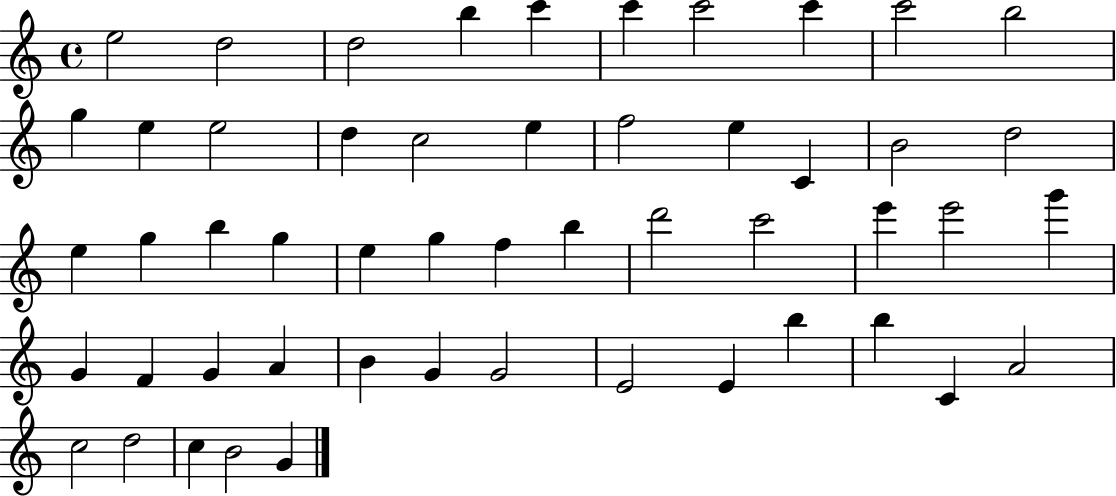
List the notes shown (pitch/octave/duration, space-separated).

E5/h D5/h D5/h B5/q C6/q C6/q C6/h C6/q C6/h B5/h G5/q E5/q E5/h D5/q C5/h E5/q F5/h E5/q C4/q B4/h D5/h E5/q G5/q B5/q G5/q E5/q G5/q F5/q B5/q D6/h C6/h E6/q E6/h G6/q G4/q F4/q G4/q A4/q B4/q G4/q G4/h E4/h E4/q B5/q B5/q C4/q A4/h C5/h D5/h C5/q B4/h G4/q